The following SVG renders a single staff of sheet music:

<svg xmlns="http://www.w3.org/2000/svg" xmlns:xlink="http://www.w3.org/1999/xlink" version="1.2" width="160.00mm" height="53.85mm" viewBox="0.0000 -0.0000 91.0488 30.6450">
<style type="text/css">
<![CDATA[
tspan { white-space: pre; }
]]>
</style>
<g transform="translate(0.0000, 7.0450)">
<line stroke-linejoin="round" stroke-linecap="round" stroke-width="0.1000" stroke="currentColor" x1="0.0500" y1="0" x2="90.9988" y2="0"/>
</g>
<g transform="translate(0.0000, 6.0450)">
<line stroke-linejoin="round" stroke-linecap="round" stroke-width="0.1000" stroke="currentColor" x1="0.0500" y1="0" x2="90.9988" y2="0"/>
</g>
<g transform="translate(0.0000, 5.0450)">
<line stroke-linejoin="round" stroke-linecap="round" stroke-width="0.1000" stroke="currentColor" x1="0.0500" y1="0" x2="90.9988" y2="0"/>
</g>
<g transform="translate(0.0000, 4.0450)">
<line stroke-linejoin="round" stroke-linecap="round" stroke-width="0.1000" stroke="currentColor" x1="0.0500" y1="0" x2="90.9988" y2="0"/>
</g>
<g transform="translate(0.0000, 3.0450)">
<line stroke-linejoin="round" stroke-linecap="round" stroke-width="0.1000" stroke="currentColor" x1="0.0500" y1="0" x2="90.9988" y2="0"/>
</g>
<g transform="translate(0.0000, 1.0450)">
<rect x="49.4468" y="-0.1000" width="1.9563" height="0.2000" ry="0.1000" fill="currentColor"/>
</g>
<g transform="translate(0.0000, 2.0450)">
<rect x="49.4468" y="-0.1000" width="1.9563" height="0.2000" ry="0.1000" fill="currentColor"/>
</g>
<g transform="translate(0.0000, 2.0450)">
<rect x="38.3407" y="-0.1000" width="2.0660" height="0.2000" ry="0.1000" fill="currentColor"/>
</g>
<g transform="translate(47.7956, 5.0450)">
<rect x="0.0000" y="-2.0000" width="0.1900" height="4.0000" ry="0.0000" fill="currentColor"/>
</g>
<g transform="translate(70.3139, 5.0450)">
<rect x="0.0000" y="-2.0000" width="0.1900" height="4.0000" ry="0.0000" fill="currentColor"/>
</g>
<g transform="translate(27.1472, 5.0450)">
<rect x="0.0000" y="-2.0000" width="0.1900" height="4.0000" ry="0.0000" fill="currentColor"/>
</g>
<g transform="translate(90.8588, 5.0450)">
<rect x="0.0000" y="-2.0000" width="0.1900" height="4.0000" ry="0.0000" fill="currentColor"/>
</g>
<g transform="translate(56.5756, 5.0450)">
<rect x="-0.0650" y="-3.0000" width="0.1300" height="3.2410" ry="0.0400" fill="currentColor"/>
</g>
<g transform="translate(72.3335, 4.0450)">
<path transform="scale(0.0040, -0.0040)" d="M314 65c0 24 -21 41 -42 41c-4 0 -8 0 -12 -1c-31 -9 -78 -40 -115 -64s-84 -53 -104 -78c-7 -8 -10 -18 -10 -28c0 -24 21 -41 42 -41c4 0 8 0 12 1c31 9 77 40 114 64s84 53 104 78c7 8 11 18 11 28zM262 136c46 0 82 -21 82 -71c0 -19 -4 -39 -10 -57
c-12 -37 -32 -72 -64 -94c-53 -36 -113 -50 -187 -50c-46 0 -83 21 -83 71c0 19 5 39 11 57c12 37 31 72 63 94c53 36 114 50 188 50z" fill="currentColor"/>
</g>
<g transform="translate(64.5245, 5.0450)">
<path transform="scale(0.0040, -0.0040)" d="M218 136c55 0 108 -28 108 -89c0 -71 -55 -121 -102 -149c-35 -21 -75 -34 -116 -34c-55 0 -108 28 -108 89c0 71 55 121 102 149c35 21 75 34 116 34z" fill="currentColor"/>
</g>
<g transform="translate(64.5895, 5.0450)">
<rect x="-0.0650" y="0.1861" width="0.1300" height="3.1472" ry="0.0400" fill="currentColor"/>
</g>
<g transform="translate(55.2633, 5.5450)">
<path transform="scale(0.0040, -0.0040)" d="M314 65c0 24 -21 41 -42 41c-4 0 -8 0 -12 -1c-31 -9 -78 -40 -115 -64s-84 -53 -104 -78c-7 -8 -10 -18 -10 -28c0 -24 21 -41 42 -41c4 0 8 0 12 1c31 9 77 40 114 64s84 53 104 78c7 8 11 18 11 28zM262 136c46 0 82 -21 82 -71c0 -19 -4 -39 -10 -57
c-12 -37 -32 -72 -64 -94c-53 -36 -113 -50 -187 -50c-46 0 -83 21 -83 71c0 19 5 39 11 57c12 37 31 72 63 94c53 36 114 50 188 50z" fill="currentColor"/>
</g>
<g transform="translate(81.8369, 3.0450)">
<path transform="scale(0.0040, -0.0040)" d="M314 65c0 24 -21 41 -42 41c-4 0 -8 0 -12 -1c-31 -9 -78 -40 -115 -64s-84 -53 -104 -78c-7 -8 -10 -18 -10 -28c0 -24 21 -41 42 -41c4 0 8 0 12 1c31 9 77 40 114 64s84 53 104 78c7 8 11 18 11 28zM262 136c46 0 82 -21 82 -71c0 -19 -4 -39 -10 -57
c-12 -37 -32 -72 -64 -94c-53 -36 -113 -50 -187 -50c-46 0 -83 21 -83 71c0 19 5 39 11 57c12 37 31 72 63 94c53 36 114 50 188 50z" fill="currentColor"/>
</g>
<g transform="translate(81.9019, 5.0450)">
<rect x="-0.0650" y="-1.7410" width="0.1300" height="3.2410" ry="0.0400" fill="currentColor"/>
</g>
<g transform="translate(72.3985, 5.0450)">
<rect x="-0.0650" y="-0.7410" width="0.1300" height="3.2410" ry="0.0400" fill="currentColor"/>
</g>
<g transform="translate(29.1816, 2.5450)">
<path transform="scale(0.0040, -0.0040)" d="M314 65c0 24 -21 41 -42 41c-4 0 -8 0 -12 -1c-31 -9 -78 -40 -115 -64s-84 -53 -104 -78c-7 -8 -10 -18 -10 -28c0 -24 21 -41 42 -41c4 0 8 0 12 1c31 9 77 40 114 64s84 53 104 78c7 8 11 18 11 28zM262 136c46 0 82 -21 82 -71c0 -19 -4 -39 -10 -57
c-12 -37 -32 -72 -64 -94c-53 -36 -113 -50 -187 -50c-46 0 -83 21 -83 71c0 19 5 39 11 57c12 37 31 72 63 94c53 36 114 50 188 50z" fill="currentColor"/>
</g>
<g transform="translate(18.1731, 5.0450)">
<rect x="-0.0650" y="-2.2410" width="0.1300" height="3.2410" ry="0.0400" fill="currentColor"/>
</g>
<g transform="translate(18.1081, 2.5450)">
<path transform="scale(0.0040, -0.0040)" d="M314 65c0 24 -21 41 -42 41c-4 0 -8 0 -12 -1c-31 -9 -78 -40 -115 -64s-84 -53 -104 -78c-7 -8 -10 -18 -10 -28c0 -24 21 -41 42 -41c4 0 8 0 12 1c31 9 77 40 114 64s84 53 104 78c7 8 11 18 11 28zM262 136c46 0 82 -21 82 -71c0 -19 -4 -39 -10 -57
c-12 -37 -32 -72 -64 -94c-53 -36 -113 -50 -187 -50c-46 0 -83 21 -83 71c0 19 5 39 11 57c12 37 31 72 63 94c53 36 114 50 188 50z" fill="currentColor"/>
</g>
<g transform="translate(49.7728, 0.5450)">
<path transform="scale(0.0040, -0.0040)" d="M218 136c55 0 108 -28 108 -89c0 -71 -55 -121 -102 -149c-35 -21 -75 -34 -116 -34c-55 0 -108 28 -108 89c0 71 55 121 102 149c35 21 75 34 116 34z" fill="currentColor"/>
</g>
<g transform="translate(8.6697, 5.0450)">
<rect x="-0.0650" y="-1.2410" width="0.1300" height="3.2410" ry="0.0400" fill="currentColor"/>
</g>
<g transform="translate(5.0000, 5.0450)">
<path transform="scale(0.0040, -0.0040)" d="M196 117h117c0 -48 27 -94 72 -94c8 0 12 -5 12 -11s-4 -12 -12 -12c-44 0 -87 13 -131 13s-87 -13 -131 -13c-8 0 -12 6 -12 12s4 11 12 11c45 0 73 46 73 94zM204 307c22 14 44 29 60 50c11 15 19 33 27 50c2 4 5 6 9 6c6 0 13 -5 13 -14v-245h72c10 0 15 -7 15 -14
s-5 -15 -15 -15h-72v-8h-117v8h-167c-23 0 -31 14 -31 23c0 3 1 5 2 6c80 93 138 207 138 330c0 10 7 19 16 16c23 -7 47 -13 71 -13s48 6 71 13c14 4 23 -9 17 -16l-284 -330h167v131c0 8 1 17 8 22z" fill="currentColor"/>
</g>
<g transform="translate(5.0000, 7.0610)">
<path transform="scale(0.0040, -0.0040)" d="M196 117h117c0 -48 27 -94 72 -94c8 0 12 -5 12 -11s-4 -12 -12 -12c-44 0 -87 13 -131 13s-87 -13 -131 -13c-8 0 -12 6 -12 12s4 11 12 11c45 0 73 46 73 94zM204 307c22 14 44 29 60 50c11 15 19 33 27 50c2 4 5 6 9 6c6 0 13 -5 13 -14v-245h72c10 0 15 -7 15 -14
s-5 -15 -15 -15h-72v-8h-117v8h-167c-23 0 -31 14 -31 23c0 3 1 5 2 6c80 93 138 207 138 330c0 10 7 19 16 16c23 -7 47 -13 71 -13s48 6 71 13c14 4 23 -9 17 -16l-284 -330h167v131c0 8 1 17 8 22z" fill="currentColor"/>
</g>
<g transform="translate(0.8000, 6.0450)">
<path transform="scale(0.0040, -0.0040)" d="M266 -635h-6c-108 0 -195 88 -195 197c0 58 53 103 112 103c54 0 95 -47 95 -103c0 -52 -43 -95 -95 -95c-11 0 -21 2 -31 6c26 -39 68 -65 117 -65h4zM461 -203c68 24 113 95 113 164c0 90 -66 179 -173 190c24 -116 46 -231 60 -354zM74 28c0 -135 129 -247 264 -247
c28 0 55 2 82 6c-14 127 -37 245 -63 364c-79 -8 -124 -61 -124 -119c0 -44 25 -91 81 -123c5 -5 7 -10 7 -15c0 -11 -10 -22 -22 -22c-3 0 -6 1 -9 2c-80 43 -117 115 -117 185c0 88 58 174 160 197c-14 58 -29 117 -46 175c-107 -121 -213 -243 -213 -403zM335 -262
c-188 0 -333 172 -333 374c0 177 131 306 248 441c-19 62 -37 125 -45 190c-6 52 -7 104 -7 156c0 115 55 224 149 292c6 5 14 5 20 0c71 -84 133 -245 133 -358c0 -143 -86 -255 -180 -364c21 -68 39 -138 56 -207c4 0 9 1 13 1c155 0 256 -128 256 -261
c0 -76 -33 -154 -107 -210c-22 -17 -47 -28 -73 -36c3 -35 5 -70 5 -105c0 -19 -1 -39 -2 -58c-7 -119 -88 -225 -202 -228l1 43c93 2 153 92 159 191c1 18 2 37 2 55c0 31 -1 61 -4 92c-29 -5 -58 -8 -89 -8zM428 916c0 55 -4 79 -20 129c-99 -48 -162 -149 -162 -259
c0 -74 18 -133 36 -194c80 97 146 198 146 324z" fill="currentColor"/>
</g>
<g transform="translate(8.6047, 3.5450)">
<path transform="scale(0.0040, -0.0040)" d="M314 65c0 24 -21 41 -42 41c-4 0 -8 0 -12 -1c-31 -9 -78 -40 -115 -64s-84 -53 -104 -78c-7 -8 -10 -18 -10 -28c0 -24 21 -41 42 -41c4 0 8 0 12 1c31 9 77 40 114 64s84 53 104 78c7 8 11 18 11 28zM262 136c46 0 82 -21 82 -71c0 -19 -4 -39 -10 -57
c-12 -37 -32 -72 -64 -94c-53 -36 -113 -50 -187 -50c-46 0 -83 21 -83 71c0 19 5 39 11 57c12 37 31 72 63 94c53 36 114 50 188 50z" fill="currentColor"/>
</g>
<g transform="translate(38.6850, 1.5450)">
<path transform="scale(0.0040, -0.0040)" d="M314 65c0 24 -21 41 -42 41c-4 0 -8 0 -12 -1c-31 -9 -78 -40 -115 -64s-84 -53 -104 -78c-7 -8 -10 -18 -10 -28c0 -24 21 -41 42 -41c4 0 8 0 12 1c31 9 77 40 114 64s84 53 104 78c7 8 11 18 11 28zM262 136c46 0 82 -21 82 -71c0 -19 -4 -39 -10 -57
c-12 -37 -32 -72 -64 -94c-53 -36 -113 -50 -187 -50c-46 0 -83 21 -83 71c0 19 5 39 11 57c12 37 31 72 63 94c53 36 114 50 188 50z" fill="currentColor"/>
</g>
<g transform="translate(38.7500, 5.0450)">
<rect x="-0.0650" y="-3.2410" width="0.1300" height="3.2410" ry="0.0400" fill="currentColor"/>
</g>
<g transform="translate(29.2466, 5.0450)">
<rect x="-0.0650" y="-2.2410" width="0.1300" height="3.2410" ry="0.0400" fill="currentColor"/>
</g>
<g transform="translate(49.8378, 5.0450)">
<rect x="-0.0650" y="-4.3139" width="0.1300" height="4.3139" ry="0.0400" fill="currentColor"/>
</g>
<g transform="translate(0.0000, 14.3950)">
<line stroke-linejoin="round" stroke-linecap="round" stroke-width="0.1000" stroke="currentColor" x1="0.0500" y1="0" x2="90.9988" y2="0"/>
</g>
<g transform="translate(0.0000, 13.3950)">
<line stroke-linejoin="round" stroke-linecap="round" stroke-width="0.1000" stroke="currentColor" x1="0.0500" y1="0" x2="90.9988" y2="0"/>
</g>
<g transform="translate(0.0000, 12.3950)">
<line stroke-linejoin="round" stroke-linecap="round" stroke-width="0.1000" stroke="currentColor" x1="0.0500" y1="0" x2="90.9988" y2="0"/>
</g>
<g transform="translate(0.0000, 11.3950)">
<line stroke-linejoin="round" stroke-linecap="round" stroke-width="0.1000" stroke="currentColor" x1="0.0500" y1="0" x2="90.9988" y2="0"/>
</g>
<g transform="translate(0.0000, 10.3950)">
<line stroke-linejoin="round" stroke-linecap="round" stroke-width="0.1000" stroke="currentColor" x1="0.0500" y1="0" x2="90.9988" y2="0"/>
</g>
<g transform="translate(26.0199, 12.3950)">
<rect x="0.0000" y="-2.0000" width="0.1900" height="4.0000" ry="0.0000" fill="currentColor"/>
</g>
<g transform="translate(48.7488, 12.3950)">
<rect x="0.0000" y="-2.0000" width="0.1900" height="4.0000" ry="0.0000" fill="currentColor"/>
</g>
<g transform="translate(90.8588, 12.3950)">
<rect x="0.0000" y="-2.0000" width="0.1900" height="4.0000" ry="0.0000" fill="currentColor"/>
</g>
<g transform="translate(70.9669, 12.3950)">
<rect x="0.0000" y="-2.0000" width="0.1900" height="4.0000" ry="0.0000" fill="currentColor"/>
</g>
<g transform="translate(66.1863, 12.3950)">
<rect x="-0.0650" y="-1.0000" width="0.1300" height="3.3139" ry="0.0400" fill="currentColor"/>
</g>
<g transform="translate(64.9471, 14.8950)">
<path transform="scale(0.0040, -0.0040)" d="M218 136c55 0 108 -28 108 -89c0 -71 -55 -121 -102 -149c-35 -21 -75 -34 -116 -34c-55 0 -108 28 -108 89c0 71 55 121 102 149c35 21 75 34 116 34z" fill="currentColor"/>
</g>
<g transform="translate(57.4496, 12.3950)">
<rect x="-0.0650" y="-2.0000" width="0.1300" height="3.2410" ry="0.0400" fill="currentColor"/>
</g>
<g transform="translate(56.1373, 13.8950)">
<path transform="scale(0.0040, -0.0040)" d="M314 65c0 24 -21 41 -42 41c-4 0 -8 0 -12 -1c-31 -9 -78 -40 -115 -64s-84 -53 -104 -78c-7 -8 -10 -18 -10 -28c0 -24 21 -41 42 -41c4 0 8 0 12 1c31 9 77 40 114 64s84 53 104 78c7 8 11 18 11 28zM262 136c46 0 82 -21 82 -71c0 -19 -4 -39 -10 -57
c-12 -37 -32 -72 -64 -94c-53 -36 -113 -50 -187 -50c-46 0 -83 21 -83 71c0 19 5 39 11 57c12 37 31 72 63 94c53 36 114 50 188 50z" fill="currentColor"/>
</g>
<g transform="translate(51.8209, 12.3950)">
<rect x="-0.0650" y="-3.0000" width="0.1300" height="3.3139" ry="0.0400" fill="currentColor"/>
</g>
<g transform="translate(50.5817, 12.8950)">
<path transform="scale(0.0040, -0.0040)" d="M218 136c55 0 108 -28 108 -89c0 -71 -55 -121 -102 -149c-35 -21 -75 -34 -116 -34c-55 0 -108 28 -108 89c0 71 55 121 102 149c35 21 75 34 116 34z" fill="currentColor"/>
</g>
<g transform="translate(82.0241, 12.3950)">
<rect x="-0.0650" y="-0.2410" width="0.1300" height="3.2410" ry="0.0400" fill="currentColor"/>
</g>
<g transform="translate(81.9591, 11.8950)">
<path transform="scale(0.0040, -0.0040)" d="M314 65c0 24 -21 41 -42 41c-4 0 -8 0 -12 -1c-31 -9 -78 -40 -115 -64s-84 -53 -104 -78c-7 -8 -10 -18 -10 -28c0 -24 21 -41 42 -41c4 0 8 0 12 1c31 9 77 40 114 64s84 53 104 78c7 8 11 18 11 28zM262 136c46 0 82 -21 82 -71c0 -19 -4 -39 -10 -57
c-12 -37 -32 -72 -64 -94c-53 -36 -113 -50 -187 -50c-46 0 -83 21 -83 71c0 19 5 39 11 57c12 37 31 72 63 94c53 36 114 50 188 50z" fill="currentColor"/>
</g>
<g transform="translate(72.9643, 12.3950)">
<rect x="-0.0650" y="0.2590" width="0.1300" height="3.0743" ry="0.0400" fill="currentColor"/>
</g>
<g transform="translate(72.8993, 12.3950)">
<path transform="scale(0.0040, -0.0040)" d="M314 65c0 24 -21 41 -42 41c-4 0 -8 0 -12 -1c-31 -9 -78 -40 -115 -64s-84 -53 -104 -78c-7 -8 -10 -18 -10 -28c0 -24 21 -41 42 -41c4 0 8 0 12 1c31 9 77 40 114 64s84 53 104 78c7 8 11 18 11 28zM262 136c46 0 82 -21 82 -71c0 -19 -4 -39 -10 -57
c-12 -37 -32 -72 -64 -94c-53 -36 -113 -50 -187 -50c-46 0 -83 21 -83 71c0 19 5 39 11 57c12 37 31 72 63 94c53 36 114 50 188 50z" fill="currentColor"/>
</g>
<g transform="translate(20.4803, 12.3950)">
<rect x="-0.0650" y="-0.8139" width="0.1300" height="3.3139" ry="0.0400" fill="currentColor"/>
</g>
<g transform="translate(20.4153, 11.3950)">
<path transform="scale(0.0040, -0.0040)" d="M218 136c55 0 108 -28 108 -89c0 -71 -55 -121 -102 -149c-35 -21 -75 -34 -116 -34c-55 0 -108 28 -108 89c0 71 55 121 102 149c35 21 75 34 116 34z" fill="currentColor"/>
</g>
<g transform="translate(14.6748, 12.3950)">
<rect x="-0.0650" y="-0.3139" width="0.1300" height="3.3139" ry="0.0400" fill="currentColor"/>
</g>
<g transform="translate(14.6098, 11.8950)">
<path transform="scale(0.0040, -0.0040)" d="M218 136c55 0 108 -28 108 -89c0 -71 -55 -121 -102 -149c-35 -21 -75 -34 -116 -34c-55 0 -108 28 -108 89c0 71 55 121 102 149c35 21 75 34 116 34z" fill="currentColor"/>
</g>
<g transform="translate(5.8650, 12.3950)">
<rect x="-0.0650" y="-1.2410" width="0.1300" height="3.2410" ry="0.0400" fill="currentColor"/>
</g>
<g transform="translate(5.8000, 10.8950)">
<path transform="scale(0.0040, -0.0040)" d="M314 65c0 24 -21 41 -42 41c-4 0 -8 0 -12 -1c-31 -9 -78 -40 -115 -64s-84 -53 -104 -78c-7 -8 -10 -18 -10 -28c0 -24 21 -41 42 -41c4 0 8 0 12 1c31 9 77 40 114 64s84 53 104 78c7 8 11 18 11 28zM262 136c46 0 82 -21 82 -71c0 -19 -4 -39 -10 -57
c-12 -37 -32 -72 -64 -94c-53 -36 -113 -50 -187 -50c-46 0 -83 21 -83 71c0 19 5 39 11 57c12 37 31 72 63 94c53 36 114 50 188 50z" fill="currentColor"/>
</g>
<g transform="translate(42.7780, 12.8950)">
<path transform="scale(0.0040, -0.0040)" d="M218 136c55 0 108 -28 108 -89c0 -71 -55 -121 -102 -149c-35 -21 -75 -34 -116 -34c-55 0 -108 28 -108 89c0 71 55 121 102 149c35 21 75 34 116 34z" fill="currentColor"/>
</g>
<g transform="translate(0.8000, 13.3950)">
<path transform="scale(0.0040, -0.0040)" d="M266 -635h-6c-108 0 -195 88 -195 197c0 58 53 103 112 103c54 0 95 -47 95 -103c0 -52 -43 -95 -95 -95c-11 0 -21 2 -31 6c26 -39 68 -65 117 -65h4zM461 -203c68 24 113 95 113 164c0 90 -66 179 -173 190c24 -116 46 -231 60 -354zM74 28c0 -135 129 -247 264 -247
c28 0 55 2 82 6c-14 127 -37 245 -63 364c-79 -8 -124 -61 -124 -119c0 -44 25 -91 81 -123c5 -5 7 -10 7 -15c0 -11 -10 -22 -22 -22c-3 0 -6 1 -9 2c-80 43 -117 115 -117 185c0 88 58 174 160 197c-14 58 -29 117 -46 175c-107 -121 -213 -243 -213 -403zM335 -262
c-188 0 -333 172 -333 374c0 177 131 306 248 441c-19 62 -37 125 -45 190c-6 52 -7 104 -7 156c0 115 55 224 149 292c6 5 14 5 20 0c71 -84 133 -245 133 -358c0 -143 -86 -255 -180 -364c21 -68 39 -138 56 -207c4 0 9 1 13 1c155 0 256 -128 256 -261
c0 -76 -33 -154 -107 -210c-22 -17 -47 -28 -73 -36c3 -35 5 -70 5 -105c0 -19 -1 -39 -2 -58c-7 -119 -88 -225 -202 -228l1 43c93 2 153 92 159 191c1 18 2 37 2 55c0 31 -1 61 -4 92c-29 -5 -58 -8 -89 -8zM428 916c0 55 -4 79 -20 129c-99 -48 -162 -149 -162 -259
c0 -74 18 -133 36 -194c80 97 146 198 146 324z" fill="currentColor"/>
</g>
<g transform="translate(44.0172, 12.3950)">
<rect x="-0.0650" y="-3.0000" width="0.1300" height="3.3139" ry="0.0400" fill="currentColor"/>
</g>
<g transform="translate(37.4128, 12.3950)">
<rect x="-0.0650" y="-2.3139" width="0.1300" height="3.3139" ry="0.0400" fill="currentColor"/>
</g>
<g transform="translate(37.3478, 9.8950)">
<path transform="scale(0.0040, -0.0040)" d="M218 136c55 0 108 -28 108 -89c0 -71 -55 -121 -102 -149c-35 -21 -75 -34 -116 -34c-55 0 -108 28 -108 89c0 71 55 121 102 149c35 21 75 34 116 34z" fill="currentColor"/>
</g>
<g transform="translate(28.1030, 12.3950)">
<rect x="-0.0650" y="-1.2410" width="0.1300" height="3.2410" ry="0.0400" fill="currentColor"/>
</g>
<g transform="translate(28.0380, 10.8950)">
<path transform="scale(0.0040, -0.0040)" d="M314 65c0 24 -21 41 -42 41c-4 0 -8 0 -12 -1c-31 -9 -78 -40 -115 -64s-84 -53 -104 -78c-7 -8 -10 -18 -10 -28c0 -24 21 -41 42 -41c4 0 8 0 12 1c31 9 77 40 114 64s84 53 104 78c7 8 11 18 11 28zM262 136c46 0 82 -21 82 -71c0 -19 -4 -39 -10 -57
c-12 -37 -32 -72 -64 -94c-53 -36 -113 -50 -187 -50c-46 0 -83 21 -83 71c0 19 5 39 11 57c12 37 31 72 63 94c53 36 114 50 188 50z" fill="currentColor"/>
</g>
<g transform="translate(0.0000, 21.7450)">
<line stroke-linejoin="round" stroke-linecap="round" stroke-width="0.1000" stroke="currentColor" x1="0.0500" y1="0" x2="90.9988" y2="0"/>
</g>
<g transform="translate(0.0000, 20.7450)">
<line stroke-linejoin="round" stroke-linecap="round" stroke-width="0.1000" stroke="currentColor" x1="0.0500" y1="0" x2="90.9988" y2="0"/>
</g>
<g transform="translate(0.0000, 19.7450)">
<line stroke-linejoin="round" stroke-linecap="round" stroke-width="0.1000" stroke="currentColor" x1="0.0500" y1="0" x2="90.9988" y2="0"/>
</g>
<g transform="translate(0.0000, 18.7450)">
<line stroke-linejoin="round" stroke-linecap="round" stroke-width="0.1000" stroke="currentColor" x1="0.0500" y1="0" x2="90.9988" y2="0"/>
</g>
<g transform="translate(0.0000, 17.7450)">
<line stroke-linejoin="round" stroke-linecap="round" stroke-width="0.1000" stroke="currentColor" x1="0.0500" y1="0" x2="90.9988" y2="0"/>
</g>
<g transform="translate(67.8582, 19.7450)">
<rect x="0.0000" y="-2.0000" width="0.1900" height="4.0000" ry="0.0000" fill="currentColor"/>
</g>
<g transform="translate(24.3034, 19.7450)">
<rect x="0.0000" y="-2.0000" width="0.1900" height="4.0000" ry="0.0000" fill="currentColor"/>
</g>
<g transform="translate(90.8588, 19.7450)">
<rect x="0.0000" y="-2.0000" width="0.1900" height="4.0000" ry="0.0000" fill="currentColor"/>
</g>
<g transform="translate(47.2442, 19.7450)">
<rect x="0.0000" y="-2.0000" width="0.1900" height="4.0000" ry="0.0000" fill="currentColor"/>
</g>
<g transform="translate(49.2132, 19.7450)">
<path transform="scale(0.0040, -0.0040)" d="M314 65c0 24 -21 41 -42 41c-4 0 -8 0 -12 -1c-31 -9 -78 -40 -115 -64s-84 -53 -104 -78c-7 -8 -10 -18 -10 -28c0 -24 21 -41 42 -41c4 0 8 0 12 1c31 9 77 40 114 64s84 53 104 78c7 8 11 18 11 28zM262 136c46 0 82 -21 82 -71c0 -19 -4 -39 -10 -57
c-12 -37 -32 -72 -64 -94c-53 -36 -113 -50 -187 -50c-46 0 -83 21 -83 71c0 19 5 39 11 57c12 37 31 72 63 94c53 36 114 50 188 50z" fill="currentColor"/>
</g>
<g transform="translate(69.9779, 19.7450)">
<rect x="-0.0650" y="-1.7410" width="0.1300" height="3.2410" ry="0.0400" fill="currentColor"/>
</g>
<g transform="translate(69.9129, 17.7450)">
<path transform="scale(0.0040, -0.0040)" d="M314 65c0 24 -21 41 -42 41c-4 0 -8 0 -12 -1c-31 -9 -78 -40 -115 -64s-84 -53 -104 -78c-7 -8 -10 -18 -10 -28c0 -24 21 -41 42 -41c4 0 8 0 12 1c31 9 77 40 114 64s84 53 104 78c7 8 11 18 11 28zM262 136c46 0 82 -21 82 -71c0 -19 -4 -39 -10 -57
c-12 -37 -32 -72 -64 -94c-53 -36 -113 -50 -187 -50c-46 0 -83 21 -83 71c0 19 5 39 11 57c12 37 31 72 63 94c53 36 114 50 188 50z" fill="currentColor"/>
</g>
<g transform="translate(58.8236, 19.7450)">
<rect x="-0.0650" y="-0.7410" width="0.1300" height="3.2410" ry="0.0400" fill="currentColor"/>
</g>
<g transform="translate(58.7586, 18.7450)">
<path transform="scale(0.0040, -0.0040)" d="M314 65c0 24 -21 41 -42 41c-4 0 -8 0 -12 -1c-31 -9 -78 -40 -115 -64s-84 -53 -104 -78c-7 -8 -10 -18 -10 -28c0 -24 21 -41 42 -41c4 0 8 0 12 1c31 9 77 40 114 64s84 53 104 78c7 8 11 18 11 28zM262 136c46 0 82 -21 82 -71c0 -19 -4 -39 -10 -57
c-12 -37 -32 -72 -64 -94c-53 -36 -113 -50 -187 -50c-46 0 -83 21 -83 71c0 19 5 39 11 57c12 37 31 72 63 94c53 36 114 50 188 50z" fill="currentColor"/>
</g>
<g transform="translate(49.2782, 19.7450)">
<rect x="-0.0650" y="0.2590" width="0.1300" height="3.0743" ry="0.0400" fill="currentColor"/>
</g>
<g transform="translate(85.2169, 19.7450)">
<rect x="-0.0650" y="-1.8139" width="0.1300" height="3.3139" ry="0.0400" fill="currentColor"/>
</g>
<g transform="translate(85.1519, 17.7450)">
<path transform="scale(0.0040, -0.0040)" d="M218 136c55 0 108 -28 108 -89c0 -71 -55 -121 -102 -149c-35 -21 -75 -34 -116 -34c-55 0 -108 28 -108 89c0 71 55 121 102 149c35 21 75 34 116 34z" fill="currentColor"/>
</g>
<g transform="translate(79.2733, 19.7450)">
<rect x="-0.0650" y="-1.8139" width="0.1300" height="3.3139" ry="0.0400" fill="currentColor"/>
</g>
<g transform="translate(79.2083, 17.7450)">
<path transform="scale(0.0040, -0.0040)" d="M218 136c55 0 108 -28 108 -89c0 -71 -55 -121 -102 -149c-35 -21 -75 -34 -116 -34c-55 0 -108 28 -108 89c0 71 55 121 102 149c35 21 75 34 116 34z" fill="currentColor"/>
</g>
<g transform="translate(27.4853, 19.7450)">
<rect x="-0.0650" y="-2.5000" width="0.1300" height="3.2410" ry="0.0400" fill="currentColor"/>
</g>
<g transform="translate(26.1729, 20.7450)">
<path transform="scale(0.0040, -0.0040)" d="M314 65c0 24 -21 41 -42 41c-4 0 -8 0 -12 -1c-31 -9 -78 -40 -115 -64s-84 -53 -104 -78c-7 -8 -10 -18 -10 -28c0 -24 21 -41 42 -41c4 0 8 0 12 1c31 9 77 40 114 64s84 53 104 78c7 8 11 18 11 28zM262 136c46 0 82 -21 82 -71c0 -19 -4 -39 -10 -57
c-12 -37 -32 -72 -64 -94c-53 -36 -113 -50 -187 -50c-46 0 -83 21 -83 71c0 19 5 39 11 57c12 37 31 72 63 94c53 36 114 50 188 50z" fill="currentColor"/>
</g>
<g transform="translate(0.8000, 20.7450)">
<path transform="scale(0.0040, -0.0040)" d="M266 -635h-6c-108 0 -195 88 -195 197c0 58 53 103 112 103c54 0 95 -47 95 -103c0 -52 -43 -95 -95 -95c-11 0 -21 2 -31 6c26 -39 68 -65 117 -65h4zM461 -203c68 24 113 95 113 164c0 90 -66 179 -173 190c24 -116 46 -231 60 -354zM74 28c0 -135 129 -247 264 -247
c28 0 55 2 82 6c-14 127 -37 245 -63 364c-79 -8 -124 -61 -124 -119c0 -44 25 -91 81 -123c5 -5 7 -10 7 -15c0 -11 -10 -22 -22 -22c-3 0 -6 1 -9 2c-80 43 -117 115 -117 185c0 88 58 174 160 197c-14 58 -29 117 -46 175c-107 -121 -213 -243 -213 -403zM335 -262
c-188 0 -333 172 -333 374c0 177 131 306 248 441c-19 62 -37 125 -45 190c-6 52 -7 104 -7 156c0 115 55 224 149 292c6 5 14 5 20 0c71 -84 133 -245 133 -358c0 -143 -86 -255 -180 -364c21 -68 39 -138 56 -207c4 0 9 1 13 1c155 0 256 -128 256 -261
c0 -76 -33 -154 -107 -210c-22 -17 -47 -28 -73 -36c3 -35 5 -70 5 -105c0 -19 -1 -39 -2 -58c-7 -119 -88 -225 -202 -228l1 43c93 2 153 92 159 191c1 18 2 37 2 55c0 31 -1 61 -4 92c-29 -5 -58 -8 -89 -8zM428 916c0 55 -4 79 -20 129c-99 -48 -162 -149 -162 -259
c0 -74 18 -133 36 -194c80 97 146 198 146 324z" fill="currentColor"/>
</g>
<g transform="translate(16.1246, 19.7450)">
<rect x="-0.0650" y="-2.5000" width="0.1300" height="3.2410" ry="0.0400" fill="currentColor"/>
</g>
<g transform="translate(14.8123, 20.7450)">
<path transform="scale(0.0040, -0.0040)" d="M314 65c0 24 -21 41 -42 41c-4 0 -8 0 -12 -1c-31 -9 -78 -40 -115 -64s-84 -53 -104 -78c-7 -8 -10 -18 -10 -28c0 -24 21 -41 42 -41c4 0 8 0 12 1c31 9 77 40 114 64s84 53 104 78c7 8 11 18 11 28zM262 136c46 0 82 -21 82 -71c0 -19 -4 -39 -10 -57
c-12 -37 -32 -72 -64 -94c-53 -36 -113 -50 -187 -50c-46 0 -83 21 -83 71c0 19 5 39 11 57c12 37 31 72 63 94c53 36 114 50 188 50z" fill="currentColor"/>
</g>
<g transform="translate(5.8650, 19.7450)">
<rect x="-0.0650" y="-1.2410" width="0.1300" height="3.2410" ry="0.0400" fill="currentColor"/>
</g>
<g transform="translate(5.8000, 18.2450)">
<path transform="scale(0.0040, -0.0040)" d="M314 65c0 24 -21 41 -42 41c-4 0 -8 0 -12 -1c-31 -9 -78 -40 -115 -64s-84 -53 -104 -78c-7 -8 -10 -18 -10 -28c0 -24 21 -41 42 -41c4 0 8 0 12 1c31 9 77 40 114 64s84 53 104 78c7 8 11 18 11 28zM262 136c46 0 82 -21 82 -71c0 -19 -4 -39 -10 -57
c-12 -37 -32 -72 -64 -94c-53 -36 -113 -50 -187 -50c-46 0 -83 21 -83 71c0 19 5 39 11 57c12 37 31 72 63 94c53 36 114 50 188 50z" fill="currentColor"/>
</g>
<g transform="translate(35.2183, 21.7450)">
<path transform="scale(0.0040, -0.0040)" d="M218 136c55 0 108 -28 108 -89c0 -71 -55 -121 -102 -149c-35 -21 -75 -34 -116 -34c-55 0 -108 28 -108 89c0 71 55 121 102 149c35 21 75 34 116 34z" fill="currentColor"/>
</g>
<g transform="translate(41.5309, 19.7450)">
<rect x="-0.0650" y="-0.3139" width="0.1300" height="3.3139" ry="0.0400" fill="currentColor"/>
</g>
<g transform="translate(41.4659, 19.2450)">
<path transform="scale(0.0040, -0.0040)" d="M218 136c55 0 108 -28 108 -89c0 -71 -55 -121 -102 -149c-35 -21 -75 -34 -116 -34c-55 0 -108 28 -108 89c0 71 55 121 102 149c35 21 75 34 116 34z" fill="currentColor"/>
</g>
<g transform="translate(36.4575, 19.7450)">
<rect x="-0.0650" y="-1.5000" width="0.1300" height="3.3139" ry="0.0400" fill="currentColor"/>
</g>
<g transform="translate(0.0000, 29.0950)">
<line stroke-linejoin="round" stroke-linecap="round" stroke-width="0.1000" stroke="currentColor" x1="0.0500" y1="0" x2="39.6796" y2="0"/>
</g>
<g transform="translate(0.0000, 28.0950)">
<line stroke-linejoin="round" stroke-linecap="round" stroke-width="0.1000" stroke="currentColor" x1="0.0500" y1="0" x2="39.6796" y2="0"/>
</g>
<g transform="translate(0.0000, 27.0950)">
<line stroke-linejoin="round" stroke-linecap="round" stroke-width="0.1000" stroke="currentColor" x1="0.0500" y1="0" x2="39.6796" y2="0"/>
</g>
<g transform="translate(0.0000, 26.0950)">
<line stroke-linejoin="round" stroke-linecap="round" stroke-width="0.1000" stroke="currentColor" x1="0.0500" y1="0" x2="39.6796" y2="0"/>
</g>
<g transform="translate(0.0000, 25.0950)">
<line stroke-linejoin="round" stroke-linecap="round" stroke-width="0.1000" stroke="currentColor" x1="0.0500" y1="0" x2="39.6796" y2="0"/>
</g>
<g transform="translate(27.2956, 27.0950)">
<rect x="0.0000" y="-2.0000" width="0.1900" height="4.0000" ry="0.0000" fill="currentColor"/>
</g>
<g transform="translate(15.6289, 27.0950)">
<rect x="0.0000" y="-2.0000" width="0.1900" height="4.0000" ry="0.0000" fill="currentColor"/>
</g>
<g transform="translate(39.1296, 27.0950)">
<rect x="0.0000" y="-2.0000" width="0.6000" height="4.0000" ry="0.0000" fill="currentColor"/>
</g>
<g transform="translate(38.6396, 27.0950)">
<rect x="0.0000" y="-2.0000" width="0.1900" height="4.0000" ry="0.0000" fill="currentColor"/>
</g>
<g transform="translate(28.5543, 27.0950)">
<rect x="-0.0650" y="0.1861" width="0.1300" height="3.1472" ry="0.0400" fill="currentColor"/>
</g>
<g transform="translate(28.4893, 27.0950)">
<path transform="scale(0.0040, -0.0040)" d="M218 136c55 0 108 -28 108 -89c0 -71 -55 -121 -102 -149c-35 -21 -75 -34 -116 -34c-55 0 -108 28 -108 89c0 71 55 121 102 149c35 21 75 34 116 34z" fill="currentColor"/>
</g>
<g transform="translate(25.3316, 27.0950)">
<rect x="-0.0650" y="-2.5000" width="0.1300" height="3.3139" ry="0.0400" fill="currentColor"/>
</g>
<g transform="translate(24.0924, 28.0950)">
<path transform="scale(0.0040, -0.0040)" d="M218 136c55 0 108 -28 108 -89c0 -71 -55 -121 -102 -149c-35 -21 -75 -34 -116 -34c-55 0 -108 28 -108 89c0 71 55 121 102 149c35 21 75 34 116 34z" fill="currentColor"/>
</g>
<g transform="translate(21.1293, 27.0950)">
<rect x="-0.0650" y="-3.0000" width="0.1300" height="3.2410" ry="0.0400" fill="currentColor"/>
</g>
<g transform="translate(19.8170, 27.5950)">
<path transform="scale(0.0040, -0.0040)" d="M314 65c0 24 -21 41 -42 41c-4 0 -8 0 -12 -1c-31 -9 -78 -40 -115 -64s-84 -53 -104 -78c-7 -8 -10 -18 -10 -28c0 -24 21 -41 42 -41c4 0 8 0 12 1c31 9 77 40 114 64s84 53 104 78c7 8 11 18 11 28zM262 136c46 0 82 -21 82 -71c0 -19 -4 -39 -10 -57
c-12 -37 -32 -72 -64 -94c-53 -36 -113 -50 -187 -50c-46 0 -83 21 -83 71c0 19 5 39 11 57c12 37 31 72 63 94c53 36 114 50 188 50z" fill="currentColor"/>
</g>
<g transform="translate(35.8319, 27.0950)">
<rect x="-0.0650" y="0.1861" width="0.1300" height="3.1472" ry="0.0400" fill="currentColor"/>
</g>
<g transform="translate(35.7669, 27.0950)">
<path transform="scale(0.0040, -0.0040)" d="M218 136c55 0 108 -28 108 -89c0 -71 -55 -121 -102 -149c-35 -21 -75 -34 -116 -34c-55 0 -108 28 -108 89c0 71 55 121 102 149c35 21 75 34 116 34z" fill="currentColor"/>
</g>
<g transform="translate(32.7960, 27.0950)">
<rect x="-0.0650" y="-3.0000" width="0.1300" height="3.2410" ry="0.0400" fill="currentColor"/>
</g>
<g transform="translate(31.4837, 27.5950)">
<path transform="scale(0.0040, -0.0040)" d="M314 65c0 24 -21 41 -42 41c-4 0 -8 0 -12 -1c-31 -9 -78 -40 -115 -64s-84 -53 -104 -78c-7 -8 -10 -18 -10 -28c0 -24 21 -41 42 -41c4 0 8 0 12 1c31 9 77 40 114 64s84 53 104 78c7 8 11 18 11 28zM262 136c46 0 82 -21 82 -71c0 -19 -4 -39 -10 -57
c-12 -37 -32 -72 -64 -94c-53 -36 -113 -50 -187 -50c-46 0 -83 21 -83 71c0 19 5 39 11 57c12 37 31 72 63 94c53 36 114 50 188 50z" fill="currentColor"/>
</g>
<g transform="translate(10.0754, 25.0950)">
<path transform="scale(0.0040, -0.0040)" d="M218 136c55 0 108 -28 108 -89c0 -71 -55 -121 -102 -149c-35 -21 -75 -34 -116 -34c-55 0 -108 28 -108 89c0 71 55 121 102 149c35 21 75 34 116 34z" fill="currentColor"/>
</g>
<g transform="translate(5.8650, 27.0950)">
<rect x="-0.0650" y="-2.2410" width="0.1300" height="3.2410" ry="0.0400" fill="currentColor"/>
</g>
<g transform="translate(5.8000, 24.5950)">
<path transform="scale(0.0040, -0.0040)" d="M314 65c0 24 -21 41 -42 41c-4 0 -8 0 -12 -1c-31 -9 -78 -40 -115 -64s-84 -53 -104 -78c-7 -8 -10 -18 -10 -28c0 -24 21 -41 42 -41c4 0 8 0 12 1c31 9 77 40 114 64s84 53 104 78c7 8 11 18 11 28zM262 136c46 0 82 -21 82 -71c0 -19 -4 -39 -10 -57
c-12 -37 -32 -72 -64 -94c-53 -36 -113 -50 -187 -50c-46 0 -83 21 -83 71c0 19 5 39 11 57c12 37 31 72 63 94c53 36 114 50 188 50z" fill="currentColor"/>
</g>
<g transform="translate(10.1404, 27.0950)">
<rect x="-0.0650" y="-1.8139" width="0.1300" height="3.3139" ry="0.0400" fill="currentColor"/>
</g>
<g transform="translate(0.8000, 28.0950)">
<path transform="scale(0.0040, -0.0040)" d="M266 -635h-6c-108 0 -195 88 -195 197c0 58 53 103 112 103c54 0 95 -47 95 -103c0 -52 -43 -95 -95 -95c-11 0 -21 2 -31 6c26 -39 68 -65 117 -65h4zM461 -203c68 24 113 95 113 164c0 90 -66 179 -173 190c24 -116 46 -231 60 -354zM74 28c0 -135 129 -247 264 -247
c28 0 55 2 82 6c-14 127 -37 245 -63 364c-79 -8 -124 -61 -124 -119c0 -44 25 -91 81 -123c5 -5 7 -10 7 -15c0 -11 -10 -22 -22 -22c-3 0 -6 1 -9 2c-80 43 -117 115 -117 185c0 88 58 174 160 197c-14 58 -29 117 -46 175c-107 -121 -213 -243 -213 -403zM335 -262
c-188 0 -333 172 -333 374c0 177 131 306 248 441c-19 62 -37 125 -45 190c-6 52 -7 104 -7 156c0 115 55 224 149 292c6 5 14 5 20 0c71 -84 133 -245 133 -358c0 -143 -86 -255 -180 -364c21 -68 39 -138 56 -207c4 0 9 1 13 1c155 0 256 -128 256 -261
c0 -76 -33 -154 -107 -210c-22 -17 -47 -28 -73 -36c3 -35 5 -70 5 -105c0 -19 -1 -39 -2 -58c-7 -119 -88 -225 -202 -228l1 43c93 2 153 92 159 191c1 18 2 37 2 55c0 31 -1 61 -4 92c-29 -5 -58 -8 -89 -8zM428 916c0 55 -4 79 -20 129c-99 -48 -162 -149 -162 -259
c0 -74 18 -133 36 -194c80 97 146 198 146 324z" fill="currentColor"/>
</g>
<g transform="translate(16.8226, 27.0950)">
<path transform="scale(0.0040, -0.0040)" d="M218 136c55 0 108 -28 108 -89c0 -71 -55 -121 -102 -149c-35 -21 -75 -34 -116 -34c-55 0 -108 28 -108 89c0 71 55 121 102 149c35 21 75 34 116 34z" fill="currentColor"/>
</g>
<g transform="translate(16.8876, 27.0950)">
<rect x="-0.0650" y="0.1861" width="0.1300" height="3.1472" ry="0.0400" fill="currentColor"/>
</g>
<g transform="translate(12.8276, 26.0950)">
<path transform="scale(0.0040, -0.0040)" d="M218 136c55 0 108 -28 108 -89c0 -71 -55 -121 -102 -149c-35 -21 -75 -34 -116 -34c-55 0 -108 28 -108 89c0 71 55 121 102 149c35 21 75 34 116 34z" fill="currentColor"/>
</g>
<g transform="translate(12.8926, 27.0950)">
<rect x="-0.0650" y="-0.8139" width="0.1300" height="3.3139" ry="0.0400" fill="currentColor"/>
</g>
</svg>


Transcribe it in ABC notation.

X:1
T:
M:4/4
L:1/8
K:C
e4 g4 | g4 b4 | d'2 A4 B2 | d4 f4 |
e4 c2 d2 | e4 g2 A2 | A2 F4 D2 | B4 c4 |
e4 G4 | G4 E2 c2 | B4 d4 | f4 f2 f2 |
g4 f2 d2 | B2 A4 G2 | B2 A4 B2 |]